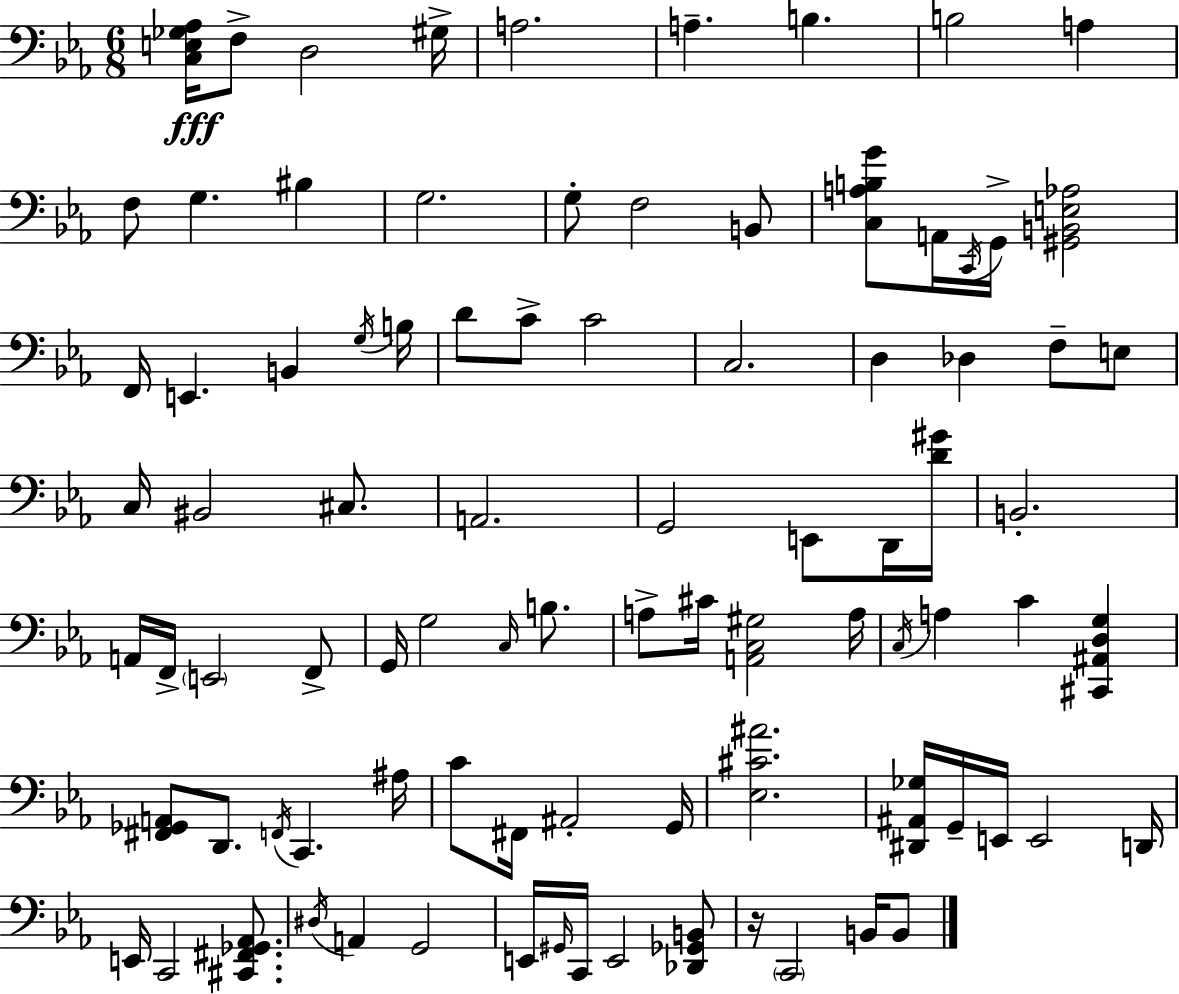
[C3,E3,Gb3,Ab3]/s F3/e D3/h G#3/s A3/h. A3/q. B3/q. B3/h A3/q F3/e G3/q. B#3/q G3/h. G3/e F3/h B2/e [C3,A3,B3,G4]/e A2/s {C2/s} G2/s [G#2,B2,E3,Ab3]/h F2/s E2/q. B2/q {G3/s} B3/s D4/e C4/e C4/h C3/h. D3/q Db3/q F3/e E3/e C3/s B#2/h C#3/e. A2/h. G2/h E2/e D2/s [D4,G#4]/s B2/h. A2/s F2/s E2/h F2/e G2/s G3/h {C3/s} B3/e. A3/e C#4/s [A2,C3,G#3]/h A3/s {C3/s} A3/q C4/q [C#2,A#2,D3,G3]/q [F#2,Gb2,A2]/e D2/e. {F2/s} C2/q. A#3/s C4/e F#2/s A#2/h G2/s [Eb3,C#4,A#4]/h. [D#2,A#2,Gb3]/s G2/s E2/s E2/h D2/s E2/s C2/h [C#2,F#2,Gb2,Ab2]/e. {D#3/s} A2/q G2/h E2/s {G#2/s} C2/s E2/h [Db2,Gb2,B2]/e R/s C2/h B2/s B2/e